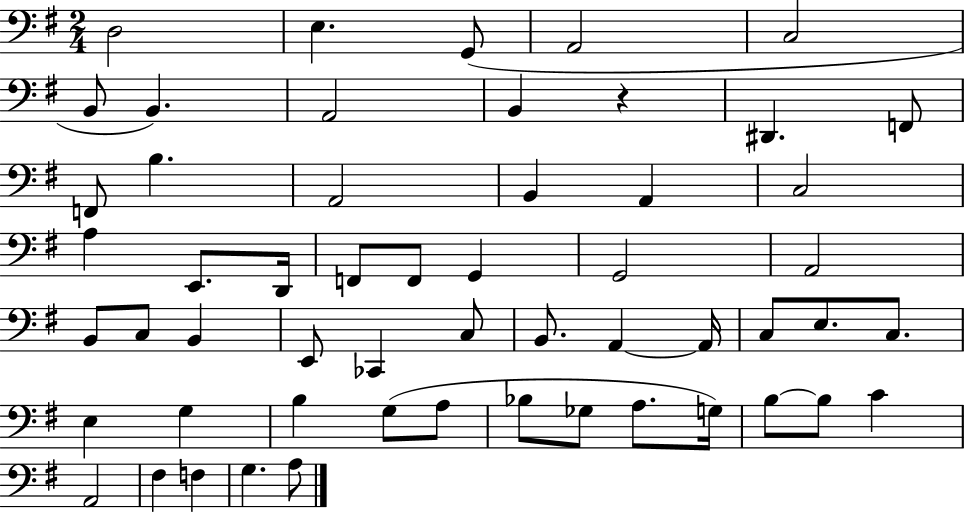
D3/h E3/q. G2/e A2/h C3/h B2/e B2/q. A2/h B2/q R/q D#2/q. F2/e F2/e B3/q. A2/h B2/q A2/q C3/h A3/q E2/e. D2/s F2/e F2/e G2/q G2/h A2/h B2/e C3/e B2/q E2/e Cb2/q C3/e B2/e. A2/q A2/s C3/e E3/e. C3/e. E3/q G3/q B3/q G3/e A3/e Bb3/e Gb3/e A3/e. G3/s B3/e B3/e C4/q A2/h F#3/q F3/q G3/q. A3/e